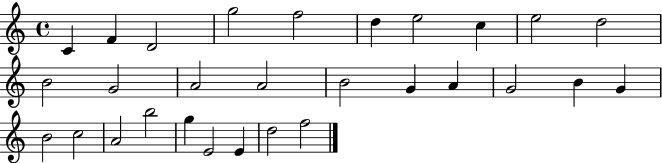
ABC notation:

X:1
T:
M:C
L:1/8
K:C
C2 F2 D4 | g4 f4 | d2 e4 c2 | e4 d4 |
B4 G4 | A4 A4 | B4 G2 A2 | G4 B2 G2 |
B4 c4 | A4 b4 | g2 E4 E2 | d4 f4 |]